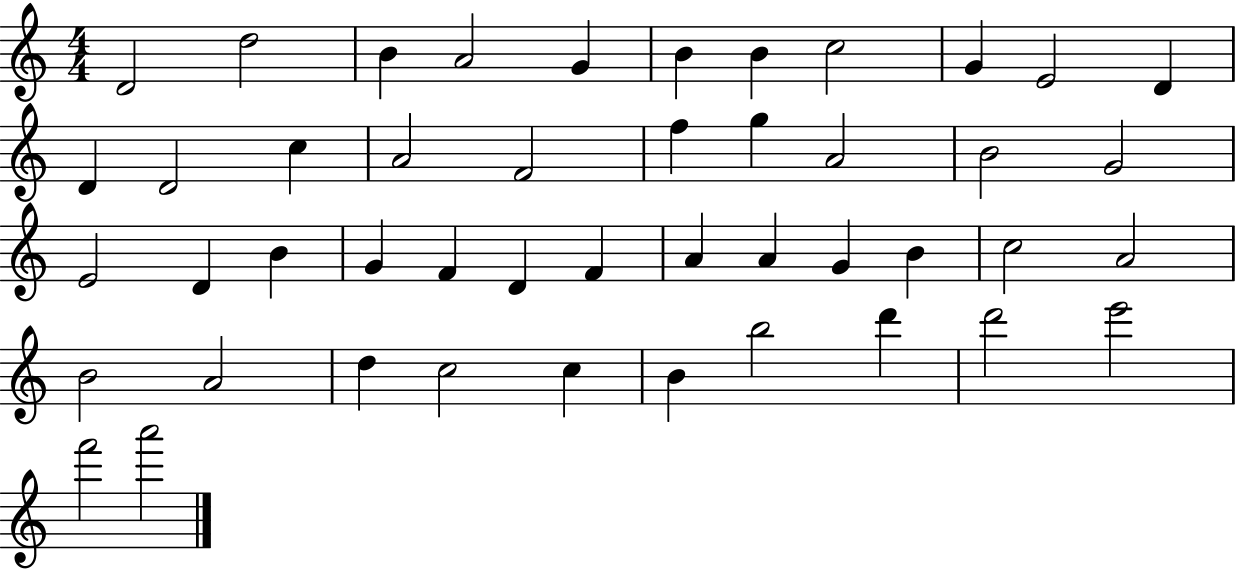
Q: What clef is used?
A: treble